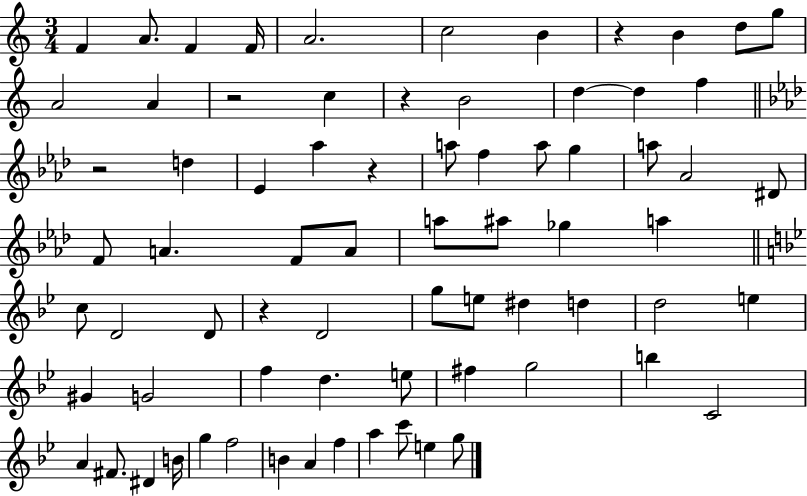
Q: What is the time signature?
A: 3/4